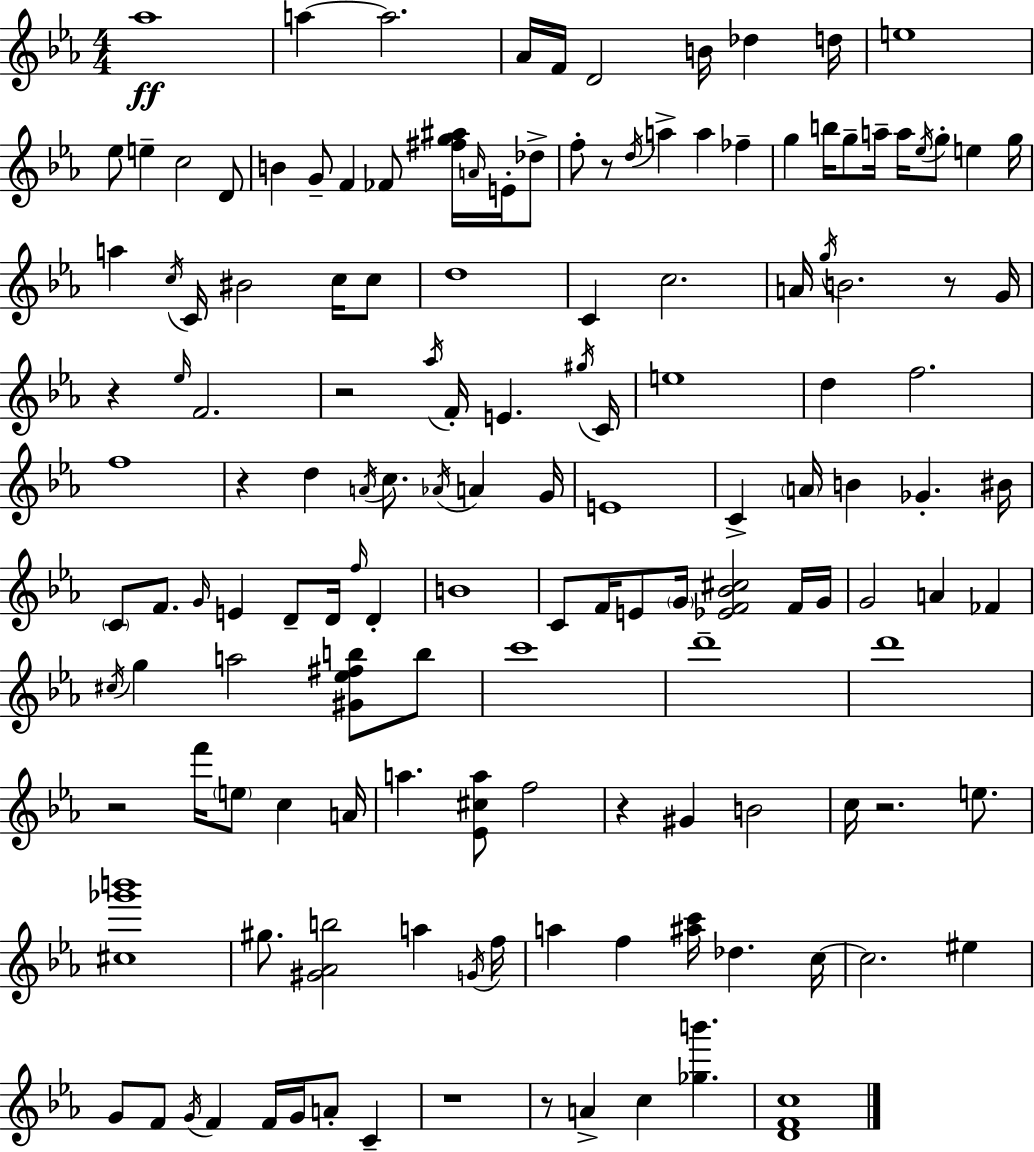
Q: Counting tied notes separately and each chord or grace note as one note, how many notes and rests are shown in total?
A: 145